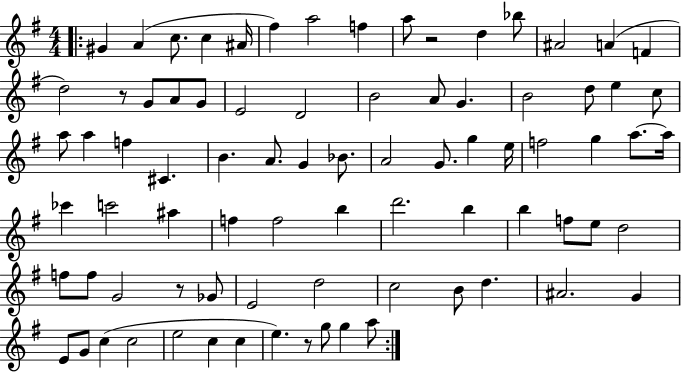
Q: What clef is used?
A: treble